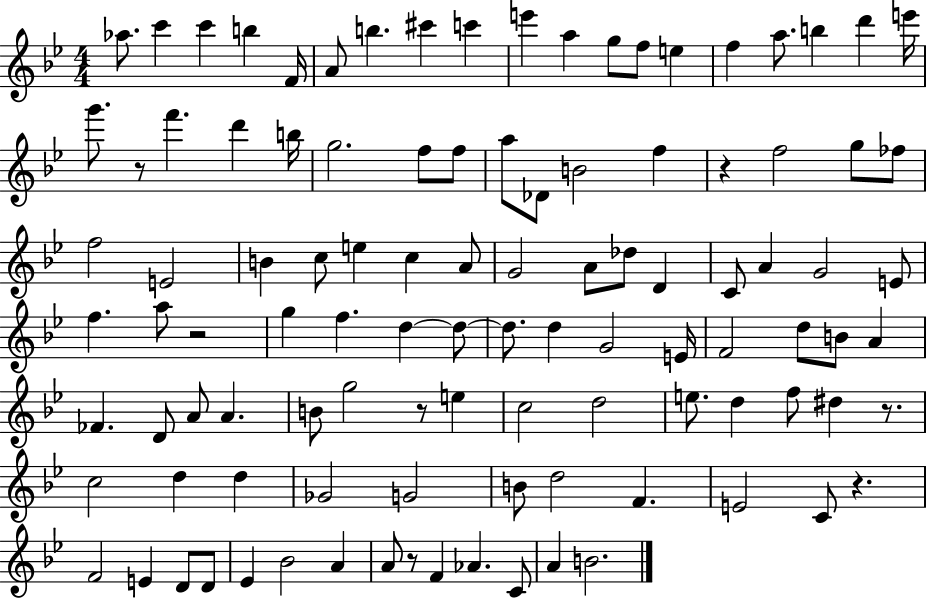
{
  \clef treble
  \numericTimeSignature
  \time 4/4
  \key bes \major
  aes''8. c'''4 c'''4 b''4 f'16 | a'8 b''4. cis'''4 c'''4 | e'''4 a''4 g''8 f''8 e''4 | f''4 a''8. b''4 d'''4 e'''16 | \break g'''8. r8 f'''4. d'''4 b''16 | g''2. f''8 f''8 | a''8 des'8 b'2 f''4 | r4 f''2 g''8 fes''8 | \break f''2 e'2 | b'4 c''8 e''4 c''4 a'8 | g'2 a'8 des''8 d'4 | c'8 a'4 g'2 e'8 | \break f''4. a''8 r2 | g''4 f''4. d''4~ d''8~ | d''8. d''4 g'2 e'16 | f'2 d''8 b'8 a'4 | \break fes'4. d'8 a'8 a'4. | b'8 g''2 r8 e''4 | c''2 d''2 | e''8. d''4 f''8 dis''4 r8. | \break c''2 d''4 d''4 | ges'2 g'2 | b'8 d''2 f'4. | e'2 c'8 r4. | \break f'2 e'4 d'8 d'8 | ees'4 bes'2 a'4 | a'8 r8 f'4 aes'4. c'8 | a'4 b'2. | \break \bar "|."
}